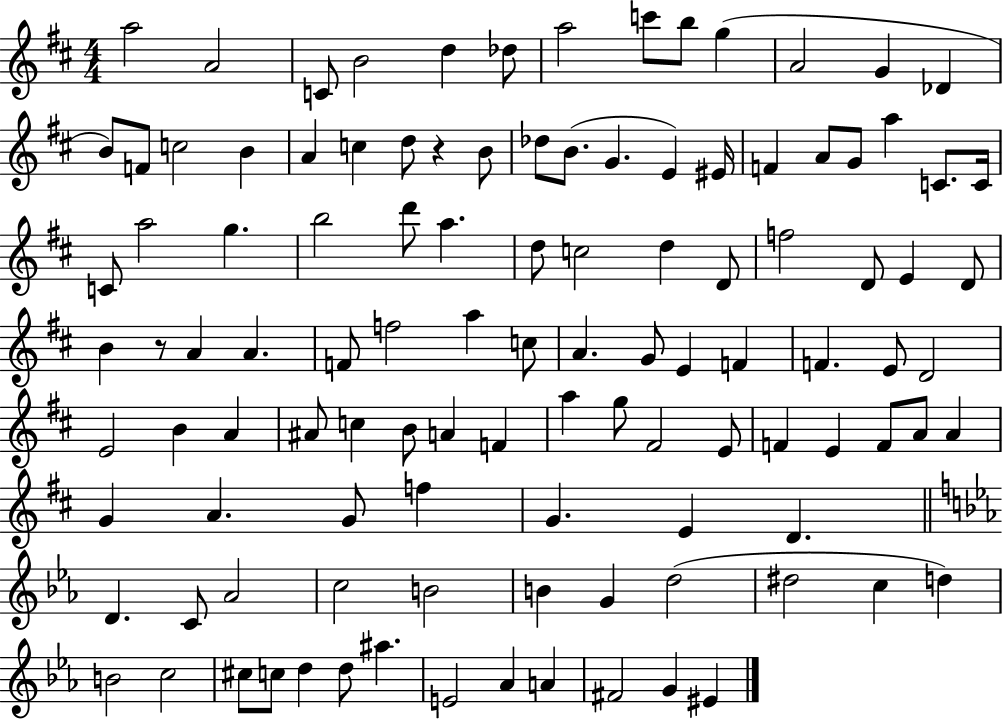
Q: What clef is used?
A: treble